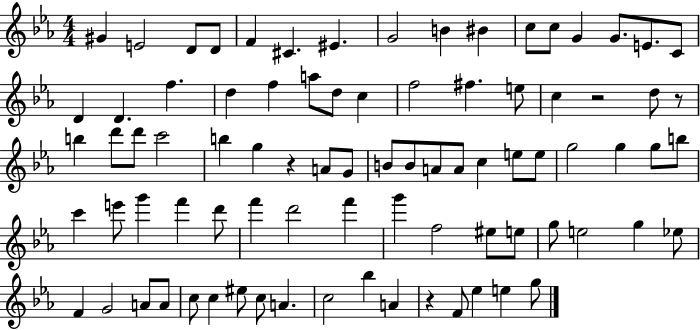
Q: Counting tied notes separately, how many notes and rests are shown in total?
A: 84